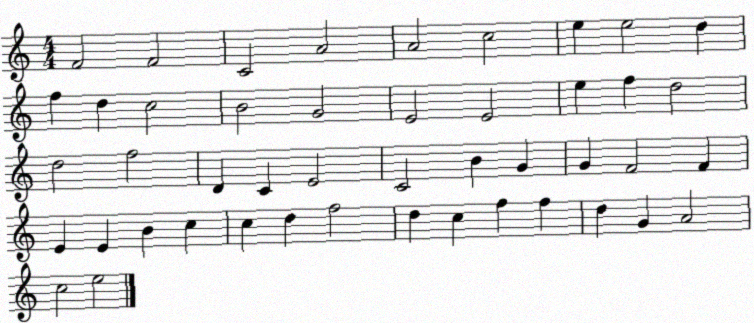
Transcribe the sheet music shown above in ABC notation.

X:1
T:
M:4/4
L:1/8
K:C
F4 F4 | C4 A4 | A4 c4 | e2 e4 d2 |
f2 d2 c4 | B4 G4 | E4 E4 | e2 f2 d4 |
d4 f4 | D2 C2 E4 | C4 B2 G2 | G2 F4 F2 |
E2 E2 B2 c2 | c2 d2 f4 | d2 c2 f2 f2 | d2 G2 A4 |
c4 e4 |]